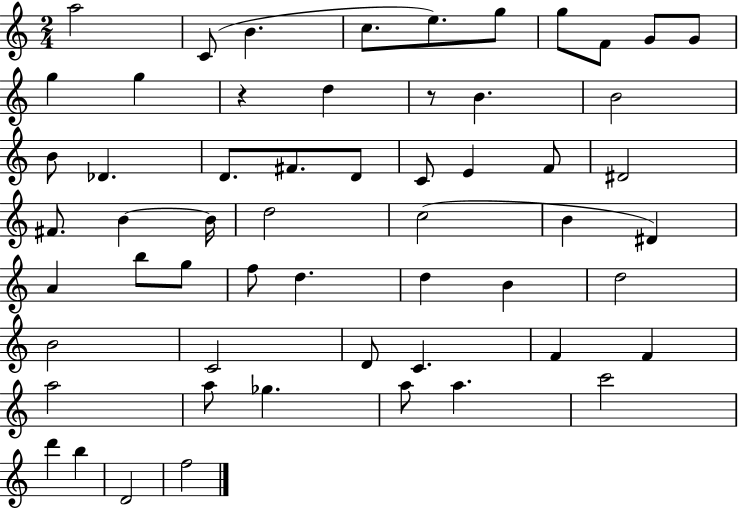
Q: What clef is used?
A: treble